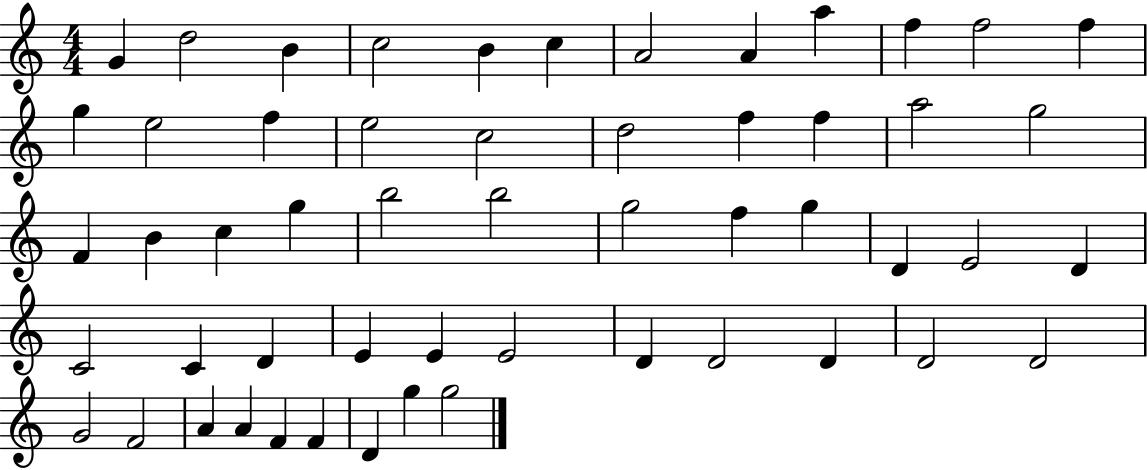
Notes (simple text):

G4/q D5/h B4/q C5/h B4/q C5/q A4/h A4/q A5/q F5/q F5/h F5/q G5/q E5/h F5/q E5/h C5/h D5/h F5/q F5/q A5/h G5/h F4/q B4/q C5/q G5/q B5/h B5/h G5/h F5/q G5/q D4/q E4/h D4/q C4/h C4/q D4/q E4/q E4/q E4/h D4/q D4/h D4/q D4/h D4/h G4/h F4/h A4/q A4/q F4/q F4/q D4/q G5/q G5/h